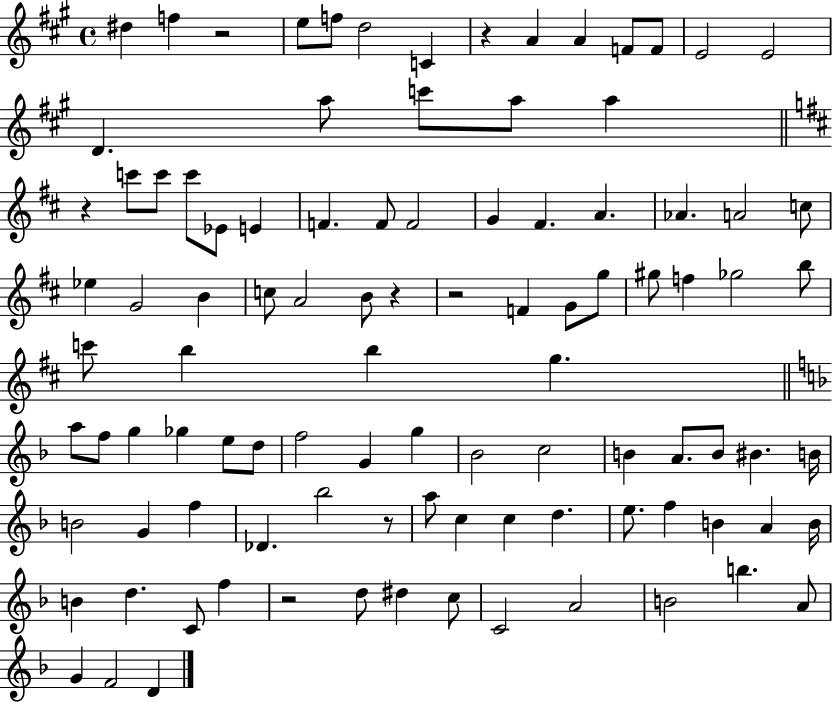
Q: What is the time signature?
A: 4/4